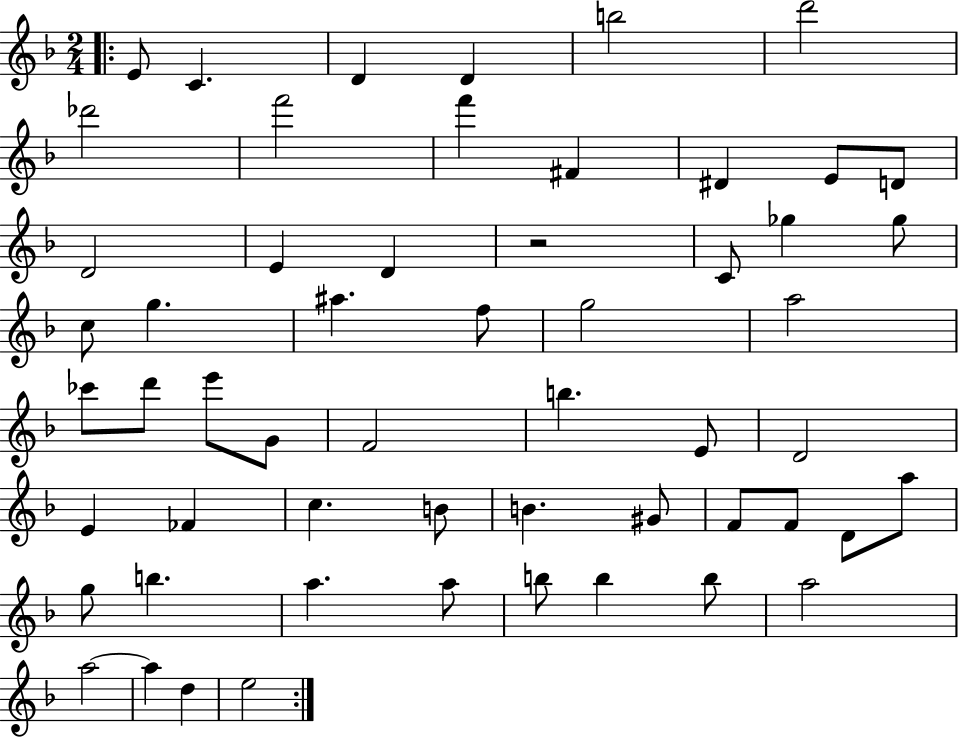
{
  \clef treble
  \numericTimeSignature
  \time 2/4
  \key f \major
  \repeat volta 2 { \bar ".|:" e'8 c'4. | d'4 d'4 | b''2 | d'''2 | \break des'''2 | f'''2 | f'''4 fis'4 | dis'4 e'8 d'8 | \break d'2 | e'4 d'4 | r2 | c'8 ges''4 ges''8 | \break c''8 g''4. | ais''4. f''8 | g''2 | a''2 | \break ces'''8 d'''8 e'''8 g'8 | f'2 | b''4. e'8 | d'2 | \break e'4 fes'4 | c''4. b'8 | b'4. gis'8 | f'8 f'8 d'8 a''8 | \break g''8 b''4. | a''4. a''8 | b''8 b''4 b''8 | a''2 | \break a''2~ | a''4 d''4 | e''2 | }
}